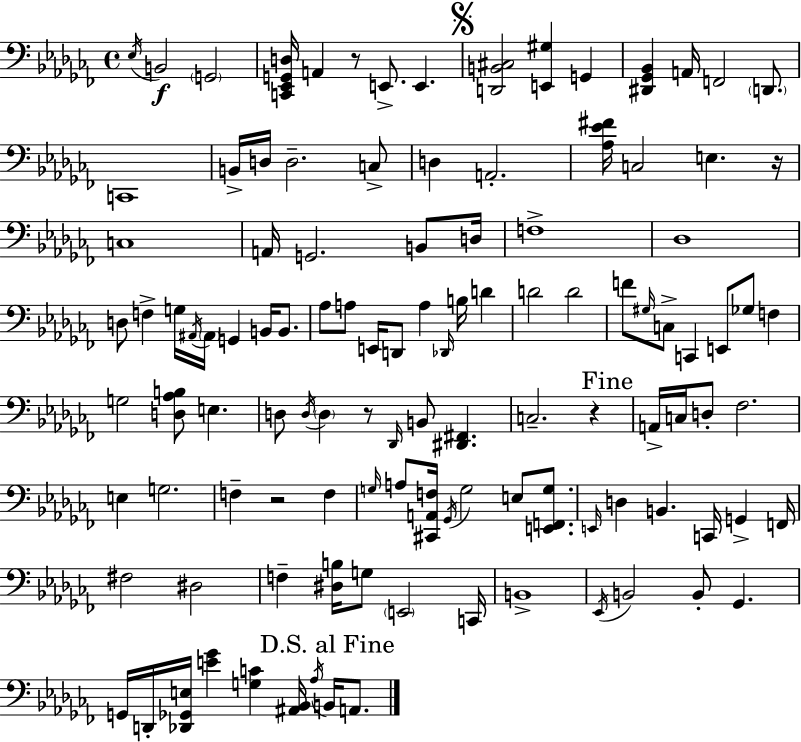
{
  \clef bass
  \time 4/4
  \defaultTimeSignature
  \key aes \minor
  \acciaccatura { ees16 }\f b,2 \parenthesize g,2 | <c, ees, g, d>16 a,4 r8 e,8.-> e,4. | \mark \markup { \musicglyph "scripts.segno" } <d, b, cis>2 <e, gis>4 g,4 | <dis, ges, bes,>4 a,16 f,2 \parenthesize d,8. | \break c,1 | b,16-> d16 d2.-- c8-> | d4 a,2.-. | <aes ees' fis'>16 c2 e4. r16 | \break c1 | a,16 g,2. b,8 d16 | f1-> | des1 | \break d8 f4-> g16 \acciaccatura { ais,16 } \parenthesize ais,16 g,4 b,16 b,8. | aes8 a8 e,16 d,8 a4 \grace { des,16 } b16 d'4 | d'2 d'2 | f'8 \grace { gis16 } c8-> c,4 e,8 ges8 f4 | \break g2 <d aes b>8 e4. | d8 \acciaccatura { d16 } \parenthesize d4 r8 \grace { des,16 } b,8 <dis, fis,>4. | c2.-- r4 | \once \override Score.RehearsalMark.break-visibility = #begin-of-line-invisible \once \override Score.RehearsalMark.self-alignment-X = #RIGHT \mark "Fine" a,16-> c16 d8-. fes2. | \break e4 g2. | f4-- r2 f4 | \grace { g16 } a8 <cis, a, f>16 \acciaccatura { ges,16 } g2 e8 <e, f, g>8. | \grace { e,16 } d4 b,4. c,16 g,4-> f,16 | \break fis2 dis2 | f4-- <dis b>16 g8 \parenthesize e,2 c,16 | b,1-> | \acciaccatura { ees,16 } b,2 b,8-. ges,4. | \break g,16 d,16-. <des, ges, e>16 <e' ges'>4 <g c'>4 <ais, bes,>16 \acciaccatura { aes16 } b,16 a,8. | \once \override Score.RehearsalMark.break-visibility = #begin-of-line-invisible \once \override Score.RehearsalMark.self-alignment-X = #RIGHT \mark "D.S. al Fine" \bar "|."
}